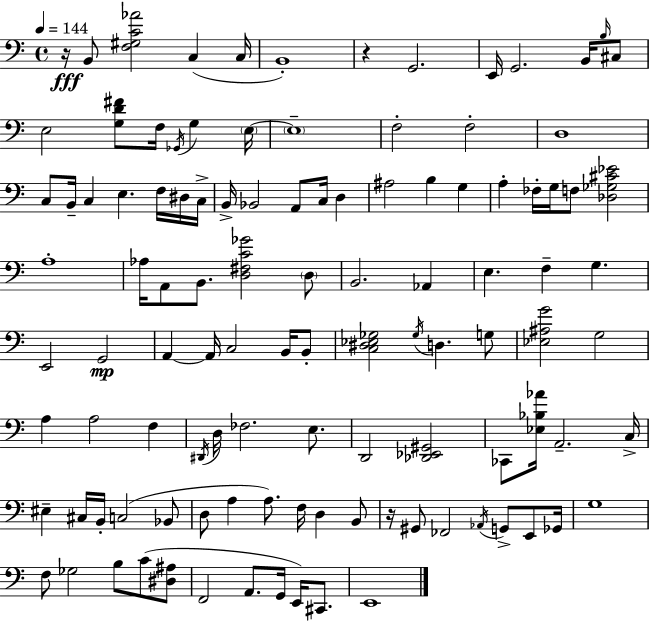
R/s B2/e [F3,G#3,C4,Ab4]/h C3/q C3/s B2/w R/q G2/h. E2/s G2/h. B2/s {B3/s} C#3/e E3/h [G3,D4,F#4]/e F3/s {Gb2/s} G3/q E3/s E3/w F3/h F3/h D3/w C3/e B2/s C3/q E3/q. F3/s D#3/s C3/s B2/s Bb2/h A2/e C3/s D3/q A#3/h B3/q G3/q A3/q Fb3/s G3/s F3/e [Db3,Gb3,C#4,Eb4]/h A3/w Ab3/s A2/e B2/e. [D3,F#3,C4,Gb4]/h D3/e B2/h. Ab2/q E3/q. F3/q G3/q. E2/h G2/h A2/q A2/s C3/h B2/s B2/e [C3,D#3,Eb3,Gb3]/h {Gb3/s} D3/q. G3/e [Eb3,A#3,G4]/h G3/h A3/q A3/h F3/q {D#2/s} D3/s Fb3/h. E3/e. D2/h [Db2,Eb2,G#2]/h Cb2/e [Eb3,Bb3,Ab4]/s A2/h. C3/s E#3/q C#3/s B2/s C3/h Bb2/e D3/e A3/q A3/e. F3/s D3/q B2/e R/s G#2/e Fb2/h {Ab2/s} G2/e E2/e Gb2/s G3/w F3/e Gb3/h B3/e C4/e [D#3,A#3]/e F2/h A2/e. G2/s E2/s C#2/e. E2/w